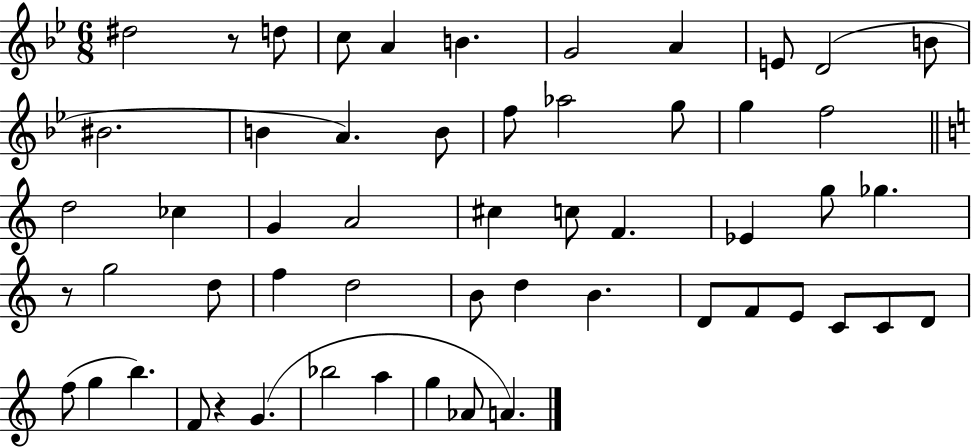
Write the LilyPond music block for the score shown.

{
  \clef treble
  \numericTimeSignature
  \time 6/8
  \key bes \major
  dis''2 r8 d''8 | c''8 a'4 b'4. | g'2 a'4 | e'8 d'2( b'8 | \break bis'2. | b'4 a'4.) b'8 | f''8 aes''2 g''8 | g''4 f''2 | \break \bar "||" \break \key a \minor d''2 ces''4 | g'4 a'2 | cis''4 c''8 f'4. | ees'4 g''8 ges''4. | \break r8 g''2 d''8 | f''4 d''2 | b'8 d''4 b'4. | d'8 f'8 e'8 c'8 c'8 d'8 | \break f''8( g''4 b''4.) | f'8 r4 g'4.( | bes''2 a''4 | g''4 aes'8 a'4.) | \break \bar "|."
}